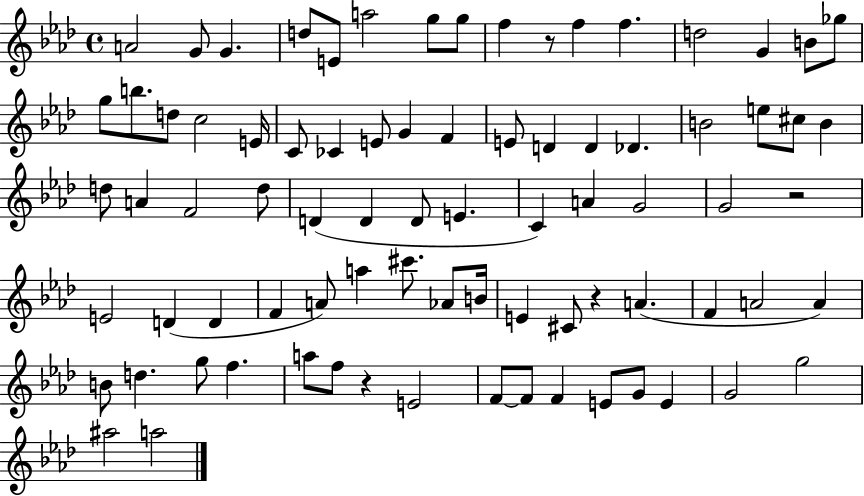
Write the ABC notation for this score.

X:1
T:
M:C
L:1/8
K:Ab
=A4 G G3 | =d =E =a4 g g | f2 z f2 f3 | =d4 G2 =B _g |
g =b3/2 =d c4 =E/2 | C _C2 =E G2 F2 | =E =D2 =D2 _D3 | =B4 =e ^c =B2 |
=d =A2 F4 =d | (=D2 =D2 =D =E3 | C2) =A2 G4 | G4 z4 |
=E4 (=D2 =D2 | F2 =A) =a2 ^c'3/2 _A =B/2 | =E2 ^C z2 (=A3 | F2 =A4 =A2) |
=B =d3 g f3 | =a f z2 =E4 | F- F F2 =E G =E2 | G4 g4 |
^a4 =a4 |]